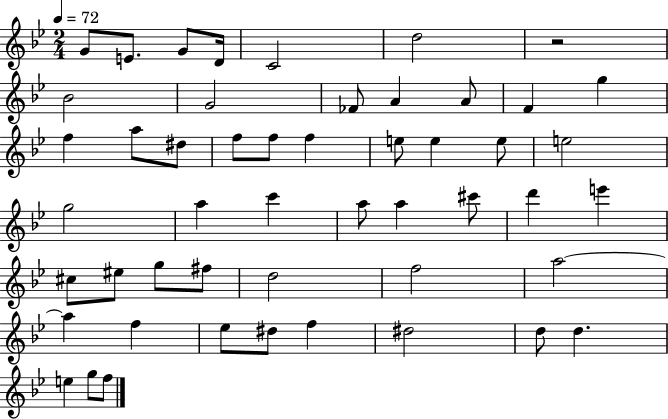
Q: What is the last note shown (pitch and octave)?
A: F5